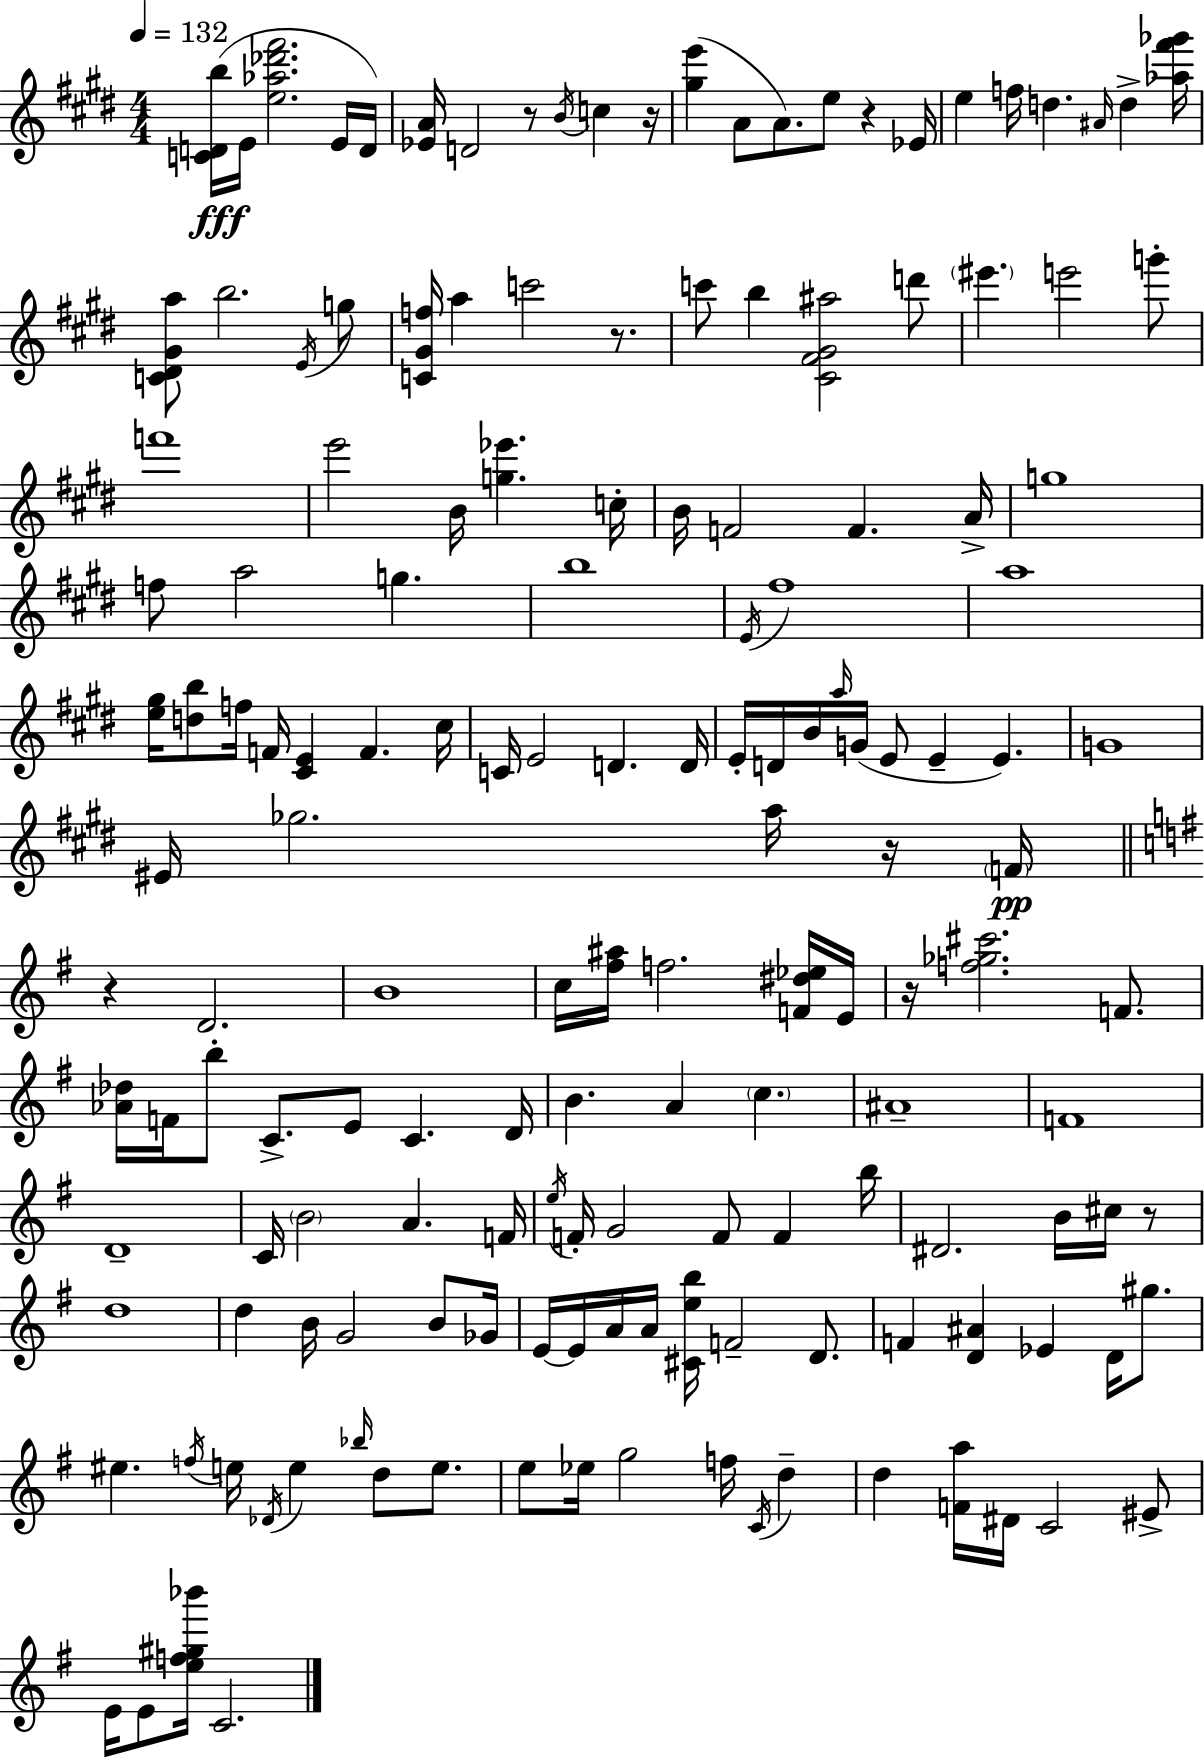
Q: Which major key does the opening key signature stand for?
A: E major